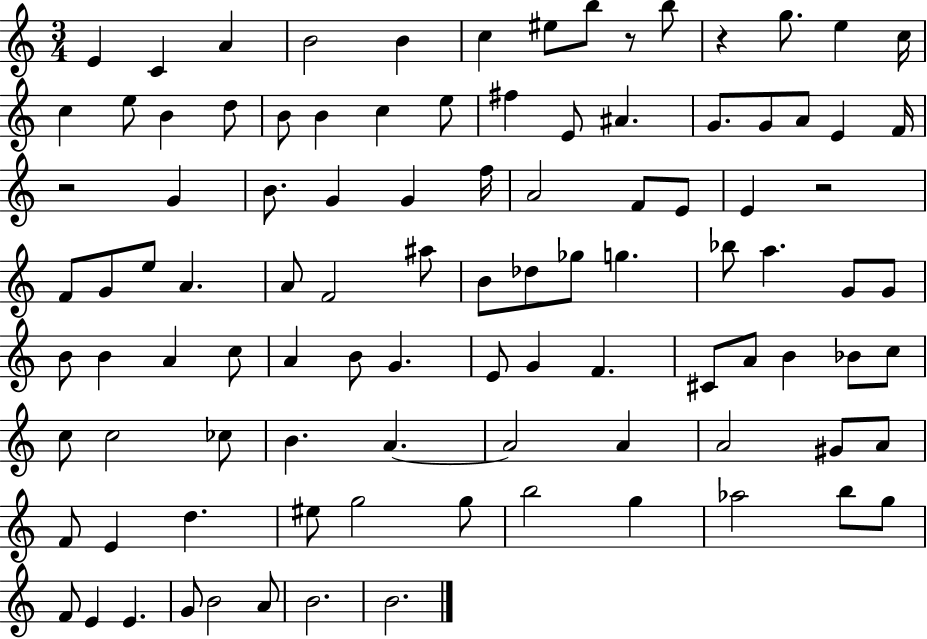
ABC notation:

X:1
T:
M:3/4
L:1/8
K:C
E2 C2 A2 | B4 B2 | c2 ^e b z b | z2 g3/2 e2 c/2 |
c2 e B2 d | B B2 c2 e | ^f2 E ^A3 | G3/2 G A E2 F/2 |
z4 G2 | B3/2 G2 G2 f/2 | A4 F E | E2 z4 |
F G e A3 | A F4 ^a | B _d _g =g3 | _b a3 G G |
B B2 A2 c | A2 B G3 | E G2 F3 | ^C A B2 _B =c |
c c4 _c | B3 A3- | A4 A2 | A4 ^G A |
F E2 d3 | ^e g4 g | b4 g2 | _a4 b g |
F E2 E3 | G B4 A | B6 | B6 |]